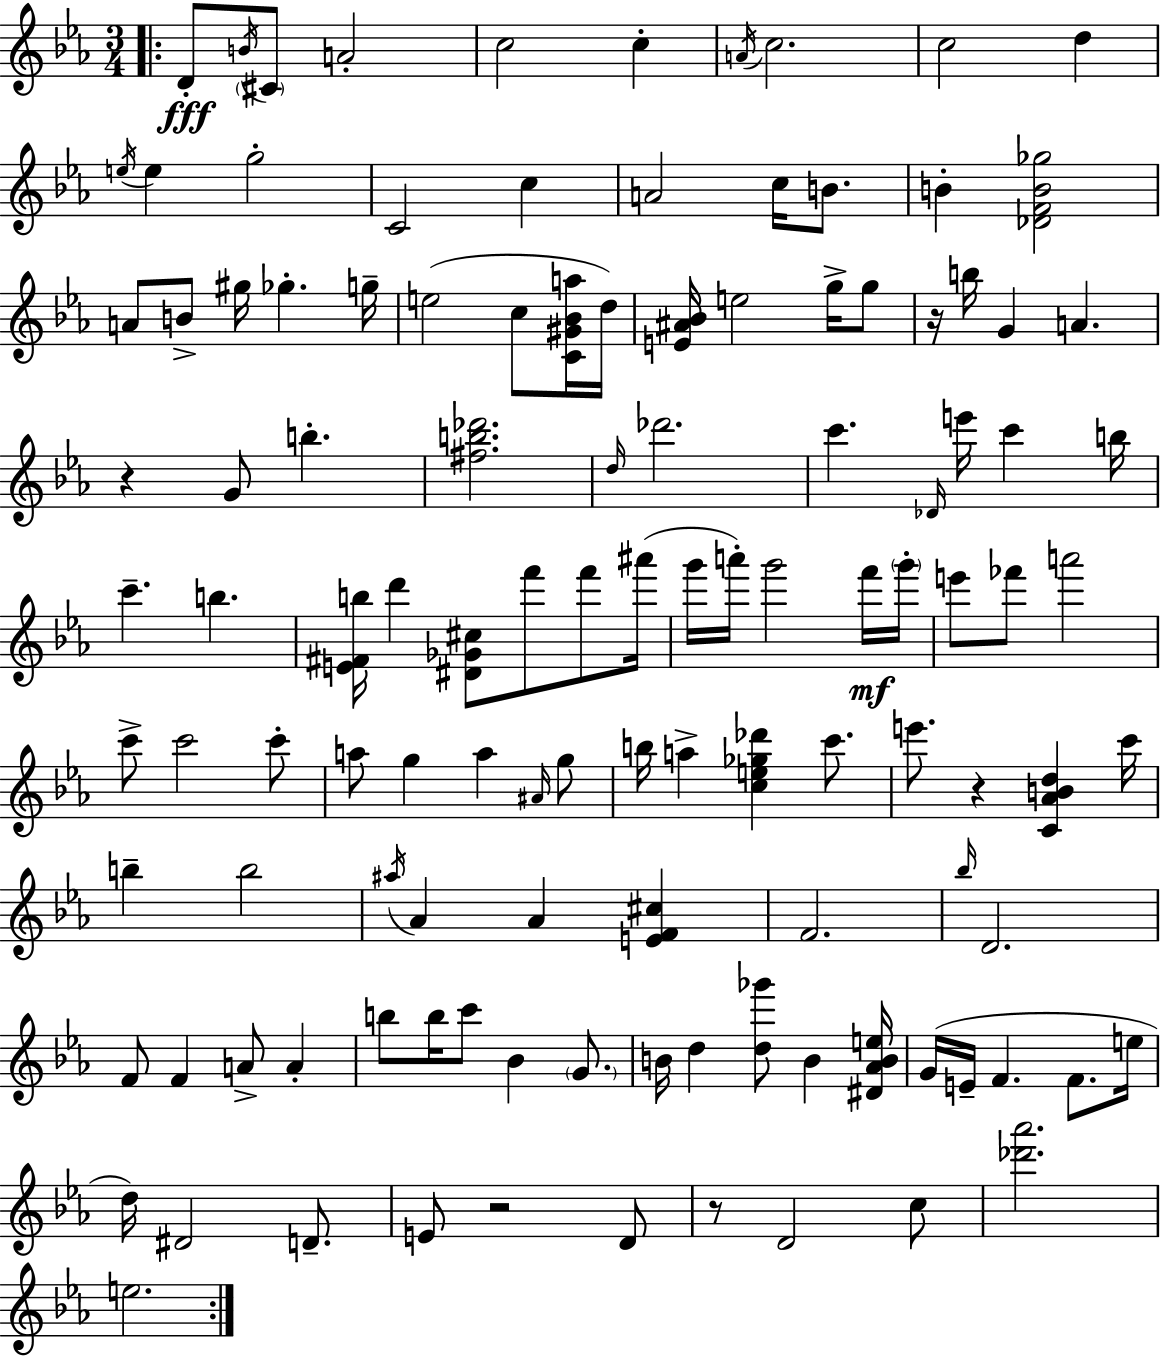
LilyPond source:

{
  \clef treble
  \numericTimeSignature
  \time 3/4
  \key ees \major
  \repeat volta 2 { \bar ".|:" d'8-.\fff \acciaccatura { b'16 } \parenthesize cis'8 a'2-. | c''2 c''4-. | \acciaccatura { a'16 } c''2. | c''2 d''4 | \break \acciaccatura { e''16 } e''4 g''2-. | c'2 c''4 | a'2 c''16 b'8. | b'4-. <des' f' b' ges''>2 | \break a'8 b'8-> gis''16 ges''4.-. g''16-- | e''2( c''8 <c' gis' bes' a''>16 d''16) | <e' ais' bes'>16 e''2 g''16-> g''8 | r16 b''16 g'4 a'4. | \break r4 g'8 b''4.-. | <fis'' b'' des'''>2. | \grace { d''16 } des'''2. | c'''4. \grace { des'16 } e'''16 c'''4 b''16 | \break c'''4.-- b''4. | <e' fis' b''>16 d'''4 <dis' ges' cis''>8 f'''8 f'''8 ais'''16( | g'''16 a'''16-.) g'''2 f'''16\mf \parenthesize g'''16-. | e'''8 fes'''8 a'''2 | \break c'''8-> c'''2 c'''8-. | a''8 g''4 a''4 \grace { ais'16 } g''8 | b''16 a''4-> <c'' e'' ges'' des'''>4 c'''8. | e'''8. r4 <c' aes' b' d''>4 c'''16 | \break b''4-- b''2 | \acciaccatura { ais''16 } aes'4 aes'4 <e' f' cis''>4 | f'2. | \grace { bes''16 } d'2. | \break f'8 f'4 a'8-> a'4-. | b''8 b''16 c'''8 bes'4 \parenthesize g'8. | b'16 d''4 <d'' ges'''>8 b'4 <dis' aes' b' e''>16 | g'16( e'16-- f'4. f'8. e''16 | \break d''16) dis'2 d'8.-- | e'8 r2 d'8 | r8 d'2 c''8 | <des''' aes'''>2. | \break e''2. | }
}